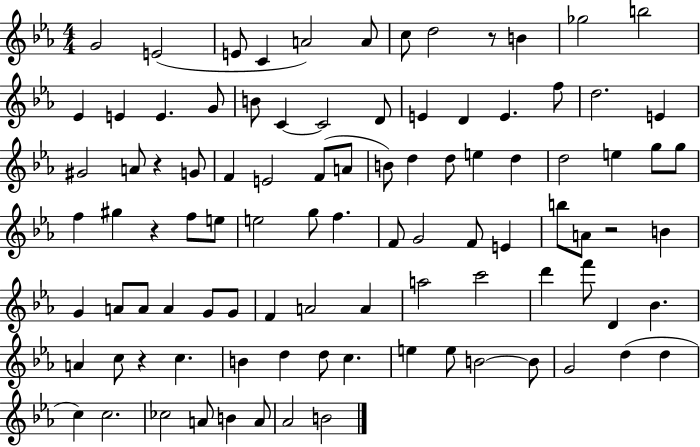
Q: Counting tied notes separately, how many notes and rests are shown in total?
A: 97